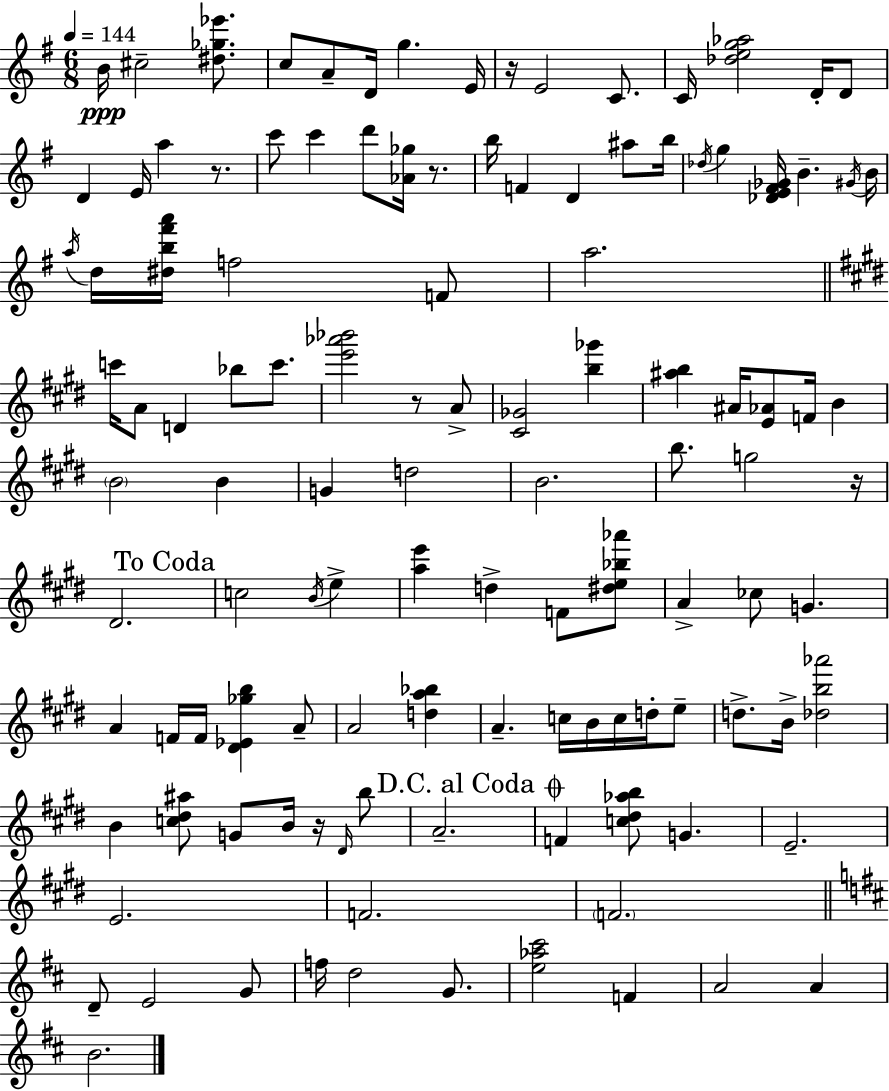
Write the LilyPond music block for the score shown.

{
  \clef treble
  \numericTimeSignature
  \time 6/8
  \key e \minor
  \tempo 4 = 144
  b'16\ppp cis''2-- <dis'' ges'' ees'''>8. | c''8 a'8-- d'16 g''4. e'16 | r16 e'2 c'8. | c'16 <des'' e'' g'' aes''>2 d'16-. d'8 | \break d'4 e'16 a''4 r8. | c'''8 c'''4 d'''8 <aes' ges''>16 r8. | b''16 f'4 d'4 ais''8 b''16 | \acciaccatura { des''16 } g''4 <des' e' fis' ges'>16 b'4.-- \acciaccatura { gis'16 } b'16 | \break \acciaccatura { a''16 } d''16 <dis'' b'' fis''' a'''>16 f''2 f'8 | a''2. | \bar "||" \break \key e \major c'''16 a'8 d'4 bes''8 c'''8. | <e''' aes''' bes'''>2 r8 a'8-> | <cis' ges'>2 <b'' ges'''>4 | <ais'' b''>4 ais'16 <e' aes'>8 f'16 b'4 | \break \parenthesize b'2 b'4 | g'4 d''2 | b'2. | b''8. g''2 r16 | \break dis'2. | \once \override Score.RehearsalMark.break-visibility = #begin-of-line-invisible \once \override Score.RehearsalMark.self-alignment-X = #RIGHT \mark "To Coda" c''2 \acciaccatura { b'16 } e''4-> | <a'' e'''>4 d''4-> f'8 <dis'' e'' bes'' aes'''>8 | a'4-> ces''8 g'4. | \break a'4 f'16 f'16 <dis' ees' ges'' b''>4 a'8-- | a'2 <d'' a'' bes''>4 | a'4.-- c''16 b'16 c''16 d''16-. e''8-- | d''8.-> b'16-> <des'' b'' aes'''>2 | \break b'4 <c'' dis'' ais''>8 g'8 b'16 r16 \grace { dis'16 } b''8 | a'2.-- | \once \override Score.RehearsalMark.break-visibility = #begin-of-line-invisible \once \override Score.RehearsalMark.self-alignment-X = #RIGHT \mark "D.C. al Coda" <>^\markup { \musicglyph "scripts.coda" } f'4 <c'' dis'' aes'' b''>8 g'4. | e'2.-- | \break e'2. | f'2. | \parenthesize f'2. | \bar "||" \break \key d \major d'8-- e'2 g'8 | f''16 d''2 g'8. | <e'' aes'' cis'''>2 f'4 | a'2 a'4 | \break b'2. | \bar "|."
}